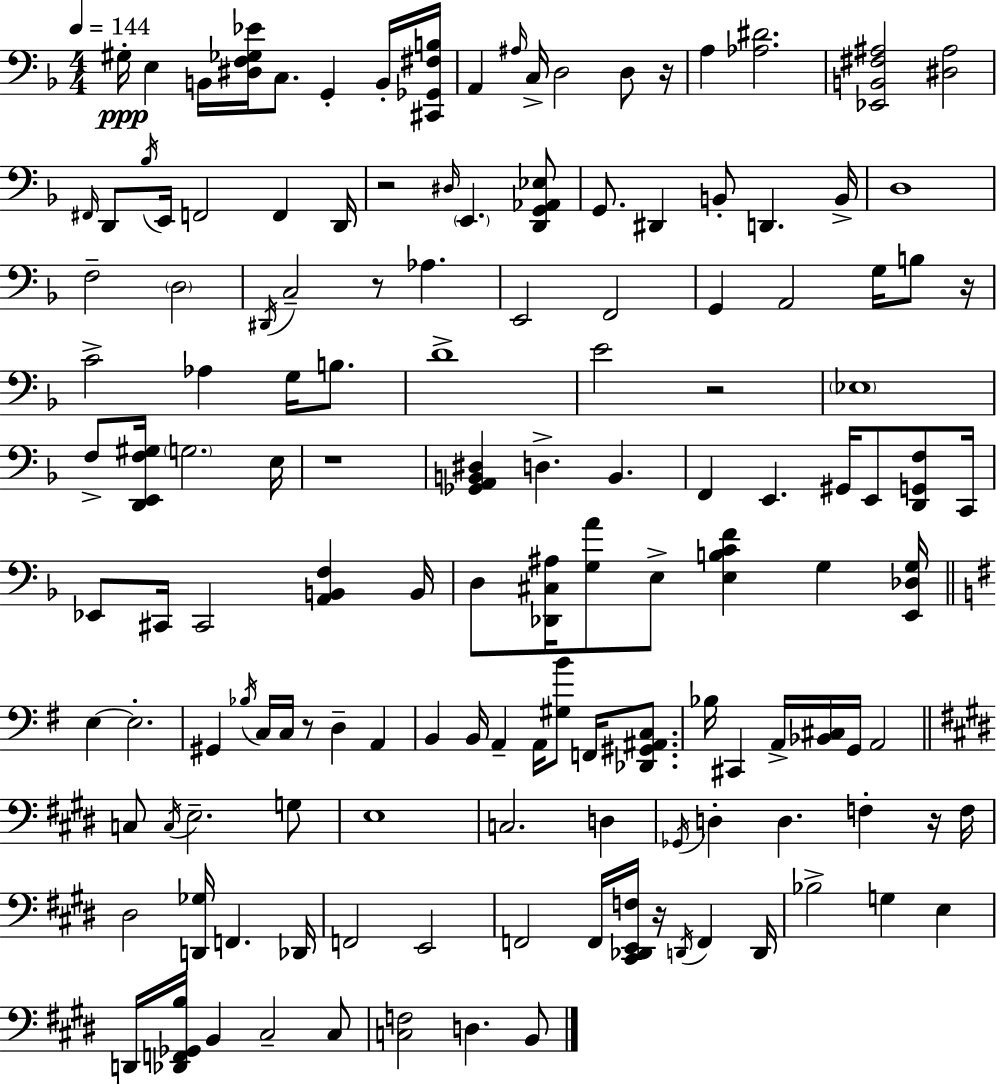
G#3/s E3/q B2/s [D#3,F3,Gb3,Eb4]/s C3/e. G2/q B2/s [C#2,Gb2,F#3,B3]/s A2/q {A#3/s} C3/s D3/h D3/e R/s A3/q [Ab3,D#4]/h. [Eb2,B2,F#3,A#3]/h [D#3,A#3]/h {F#2/s} D2/e {Bb3/s} E2/s F2/h F2/q D2/s R/h {D#3/s} E2/q. [D2,G2,Ab2,Eb3]/e G2/e. D#2/q B2/e D2/q. B2/s D3/w F3/h D3/h {D#2/s} C3/h R/e Ab3/q. E2/h F2/h G2/q A2/h G3/s B3/e R/s C4/h Ab3/q G3/s B3/e. D4/w E4/h R/h Eb3/w F3/e [D2,E2,F3,G#3]/s G3/h. E3/s R/w [Gb2,A2,B2,D#3]/q D3/q. B2/q. F2/q E2/q. G#2/s E2/e [D2,G2,F3]/e C2/s Eb2/e C#2/s C#2/h [A2,B2,F3]/q B2/s D3/e [Db2,C#3,A#3]/s [G3,A4]/e E3/e [E3,B3,C4,F4]/q G3/q [E2,Db3,G3]/s E3/q E3/h. G#2/q {Bb3/s} C3/s C3/s R/e D3/q A2/q B2/q B2/s A2/q A2/s [G#3,B4]/e F2/s [Db2,G#2,A#2,C3]/e. Bb3/s C#2/q A2/s [Bb2,C#3]/s G2/s A2/h C3/e {C3/s} E3/h. G3/e E3/w C3/h. D3/q {Gb2/s} D3/q D3/q. F3/q R/s F3/s D#3/h [D2,Gb3]/s F2/q. Db2/s F2/h E2/h F2/h F2/s [C#2,Db2,E2,F3]/s R/s {D2/s} F2/q D2/s Bb3/h G3/q E3/q D2/s [Db2,F2,Gb2,B3]/s B2/q C#3/h C#3/e [C3,F3]/h D3/q. B2/e